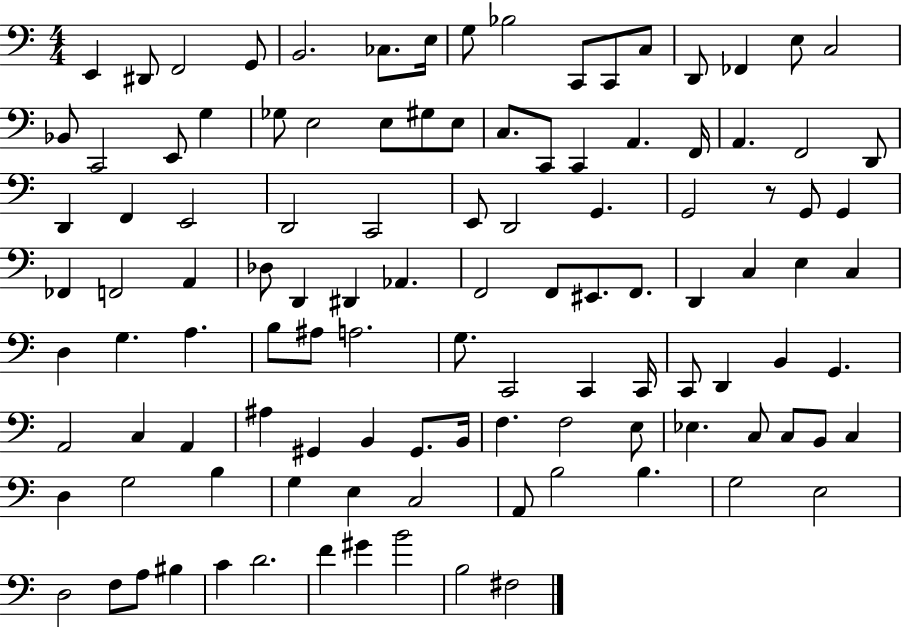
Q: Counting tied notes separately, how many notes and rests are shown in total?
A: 112